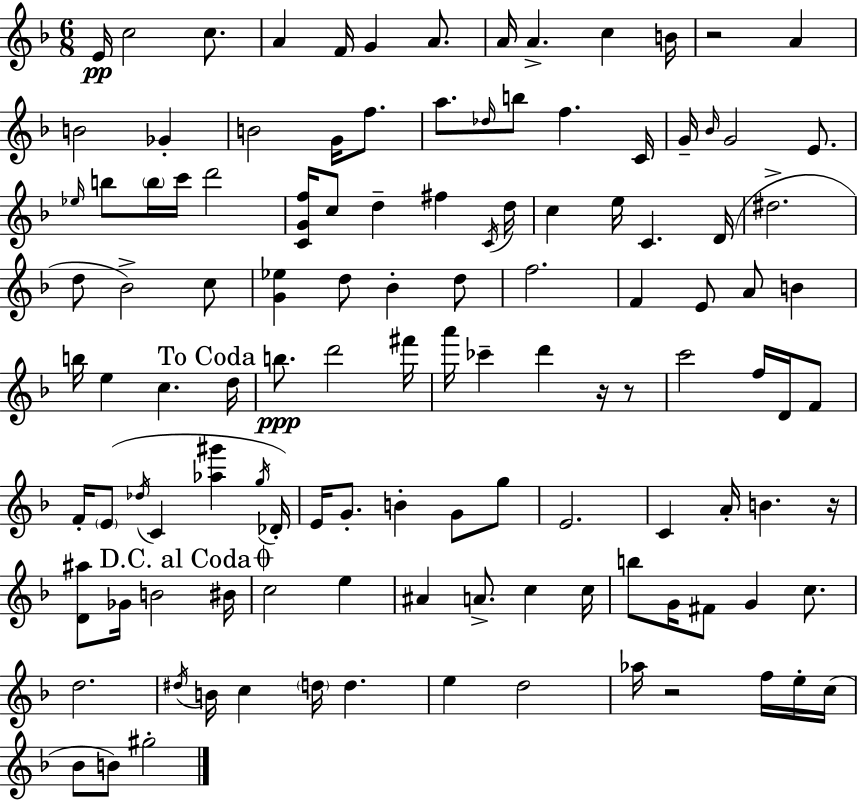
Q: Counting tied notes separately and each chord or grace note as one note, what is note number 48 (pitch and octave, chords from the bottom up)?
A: Bb4